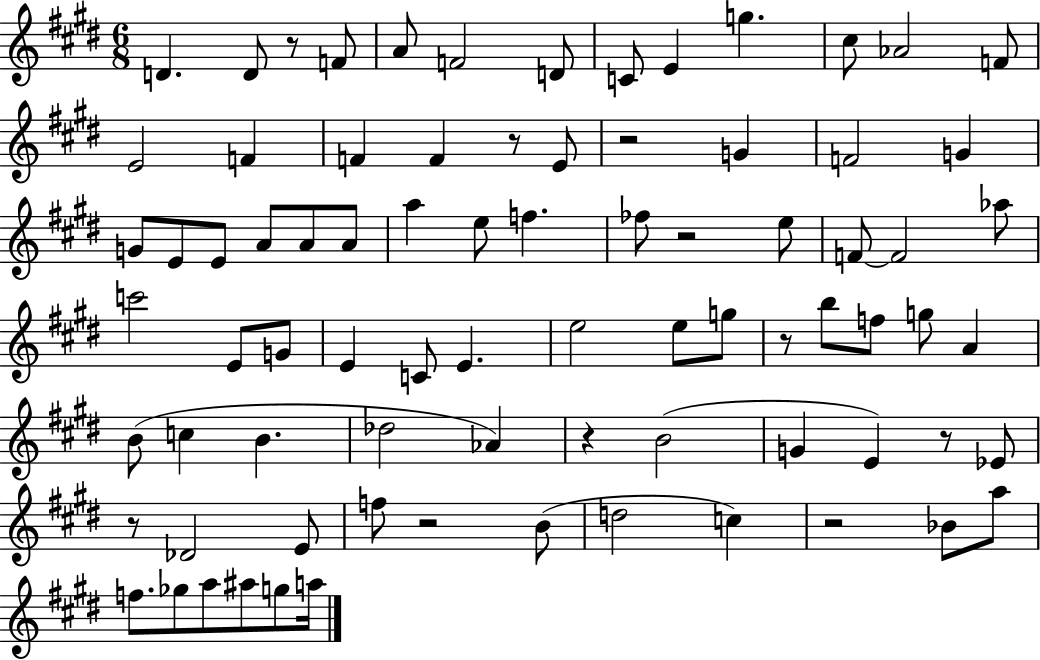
X:1
T:
M:6/8
L:1/8
K:E
=D3 =D z =F | A =F4 =D | =C E2 =g3 | c _A4 =F |
E4 =F2 | =F2 =F2 z E | z4 =G2 | =F4 =G2 |
=G E E A A A | a2 e =f3 | _f z4 e | =F- =F4 _a |
=c'4 E =G | E2 =C E3 | e4 e =g | z b =f =g A2 |
(B =c2 B3 | _d4 _A2) | z2 (B4 | =G2 E2) z _E |
z _D4 E | =f z4 (B | =d4 =c2) | z4 _B a |
=f3/2 _g a ^a =g =a/2 |]